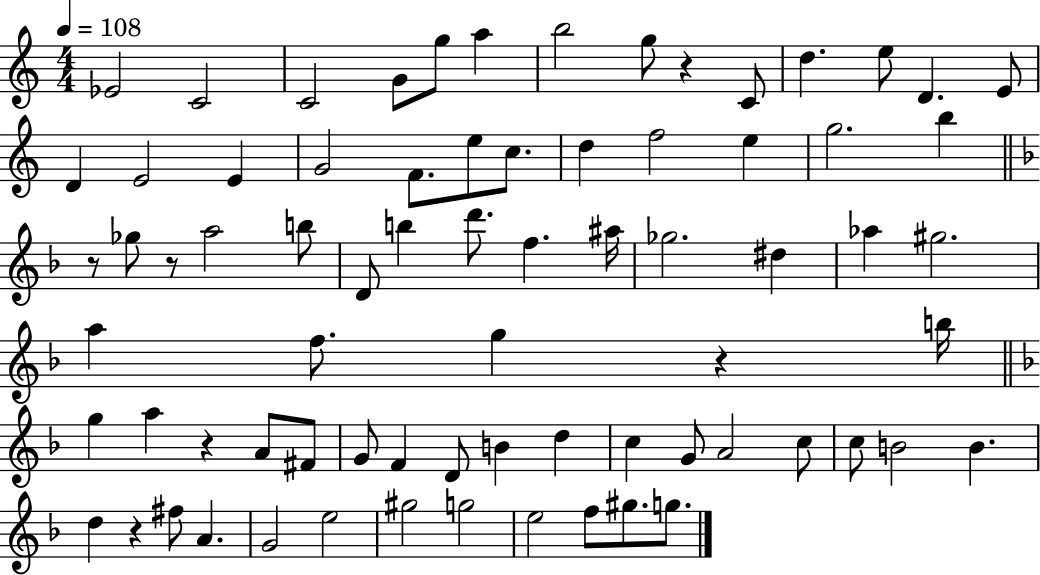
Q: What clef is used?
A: treble